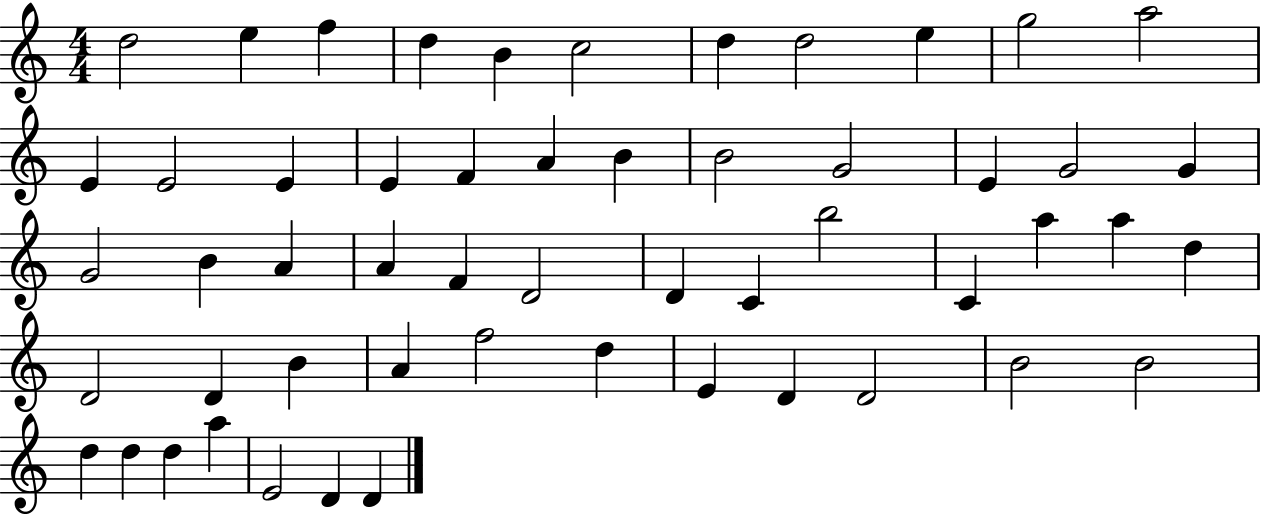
{
  \clef treble
  \numericTimeSignature
  \time 4/4
  \key c \major
  d''2 e''4 f''4 | d''4 b'4 c''2 | d''4 d''2 e''4 | g''2 a''2 | \break e'4 e'2 e'4 | e'4 f'4 a'4 b'4 | b'2 g'2 | e'4 g'2 g'4 | \break g'2 b'4 a'4 | a'4 f'4 d'2 | d'4 c'4 b''2 | c'4 a''4 a''4 d''4 | \break d'2 d'4 b'4 | a'4 f''2 d''4 | e'4 d'4 d'2 | b'2 b'2 | \break d''4 d''4 d''4 a''4 | e'2 d'4 d'4 | \bar "|."
}